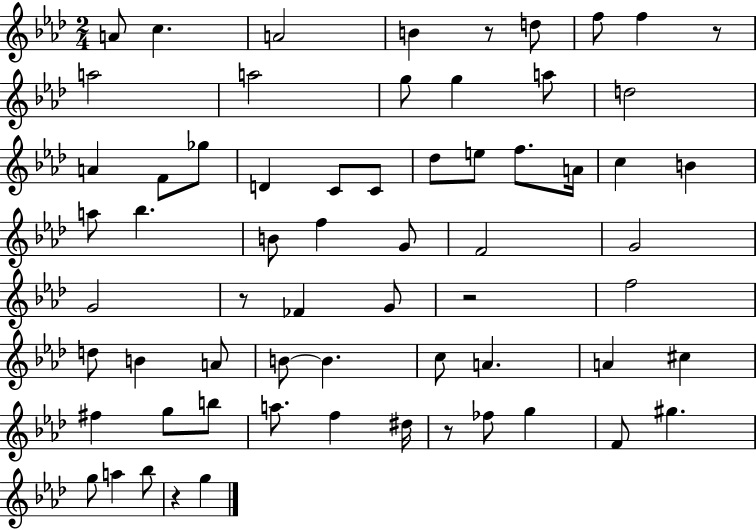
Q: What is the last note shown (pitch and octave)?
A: G5